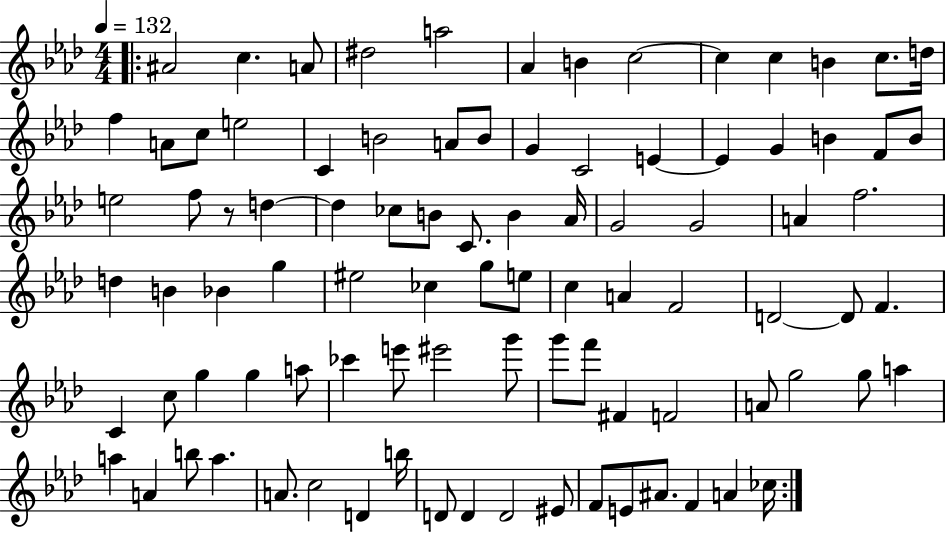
A#4/h C5/q. A4/e D#5/h A5/h Ab4/q B4/q C5/h C5/q C5/q B4/q C5/e. D5/s F5/q A4/e C5/e E5/h C4/q B4/h A4/e B4/e G4/q C4/h E4/q E4/q G4/q B4/q F4/e B4/e E5/h F5/e R/e D5/q D5/q Cb5/e B4/e C4/e. B4/q Ab4/s G4/h G4/h A4/q F5/h. D5/q B4/q Bb4/q G5/q E#5/h Cb5/q G5/e E5/e C5/q A4/q F4/h D4/h D4/e F4/q. C4/q C5/e G5/q G5/q A5/e Cb6/q E6/e E#6/h G6/e G6/e F6/e F#4/q F4/h A4/e G5/h G5/e A5/q A5/q A4/q B5/e A5/q. A4/e. C5/h D4/q B5/s D4/e D4/q D4/h E#4/e F4/e E4/e A#4/e. F4/q A4/q Cb5/s